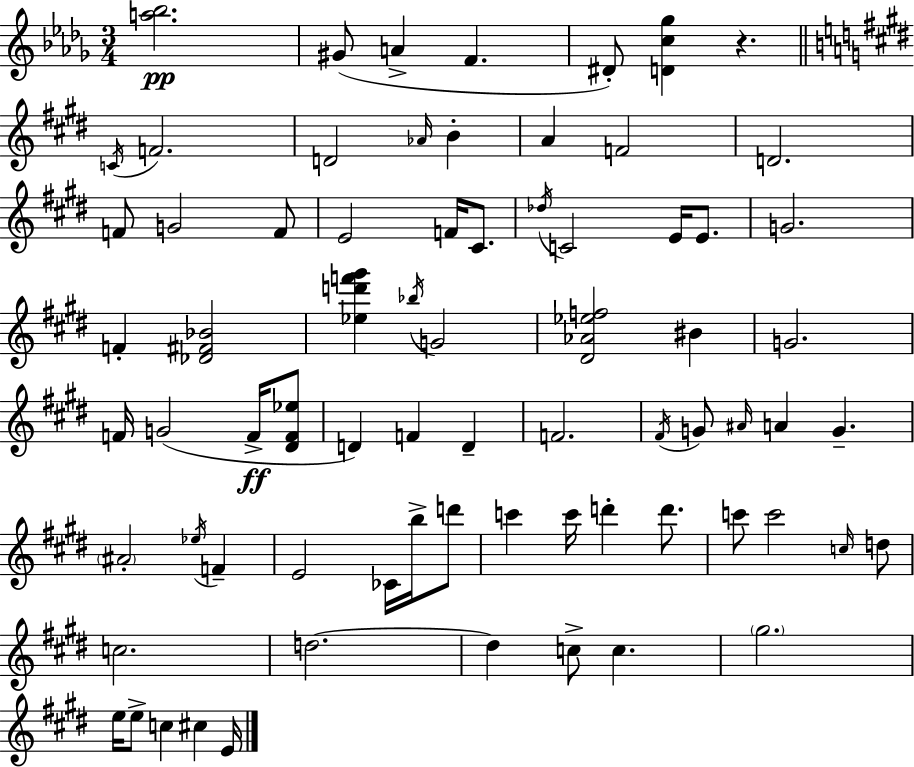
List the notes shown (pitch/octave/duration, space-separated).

[A5,Bb5]/h. G#4/e A4/q F4/q. D#4/e [D4,C5,Gb5]/q R/q. {C4/s} F4/h. D4/h {Ab4/s} B4/q A4/q F4/h D4/h. F4/e G4/h F4/e E4/h F4/s C#4/e. {Db5/s} C4/h E4/s E4/e. G4/h. F4/q [Db4,F#4,Bb4]/h [Eb5,D6,F6,G#6]/q {Bb5/s} G4/h [D#4,Ab4,Eb5,F5]/h B#4/q G4/h. F4/s G4/h F4/s [D#4,F4,Eb5]/e D4/q F4/q D4/q F4/h. {F#4/s} G4/e {A#4/s} A4/q G4/q. A#4/h {Eb5/s} F4/q E4/h Cb4/s B5/s D6/e C6/q C6/s D6/q D6/e. C6/e C6/h {C5/s} D5/e C5/h. D5/h. D5/q C5/e C5/q. G#5/h. E5/s E5/e C5/q C#5/q E4/s